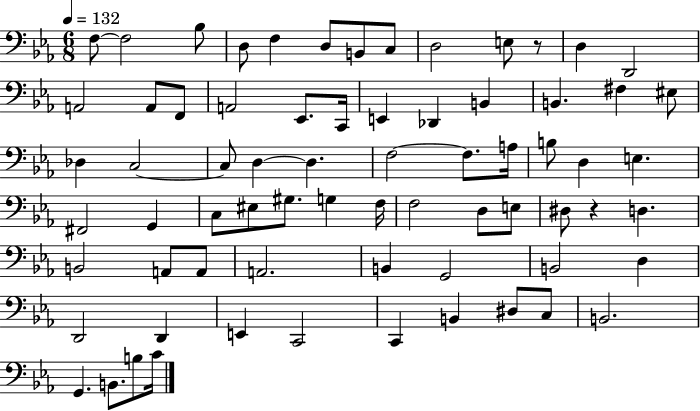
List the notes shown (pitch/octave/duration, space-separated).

F3/e F3/h Bb3/e D3/e F3/q D3/e B2/e C3/e D3/h E3/e R/e D3/q D2/h A2/h A2/e F2/e A2/h Eb2/e. C2/s E2/q Db2/q B2/q B2/q. F#3/q E#3/e Db3/q C3/h C3/e D3/q D3/q. F3/h F3/e. A3/s B3/e D3/q E3/q. F#2/h G2/q C3/e E#3/e G#3/e. G3/q F3/s F3/h D3/e E3/e D#3/e R/q D3/q. B2/h A2/e A2/e A2/h. B2/q G2/h B2/h D3/q D2/h D2/q E2/q C2/h C2/q B2/q D#3/e C3/e B2/h. G2/q. B2/e. B3/e C4/s